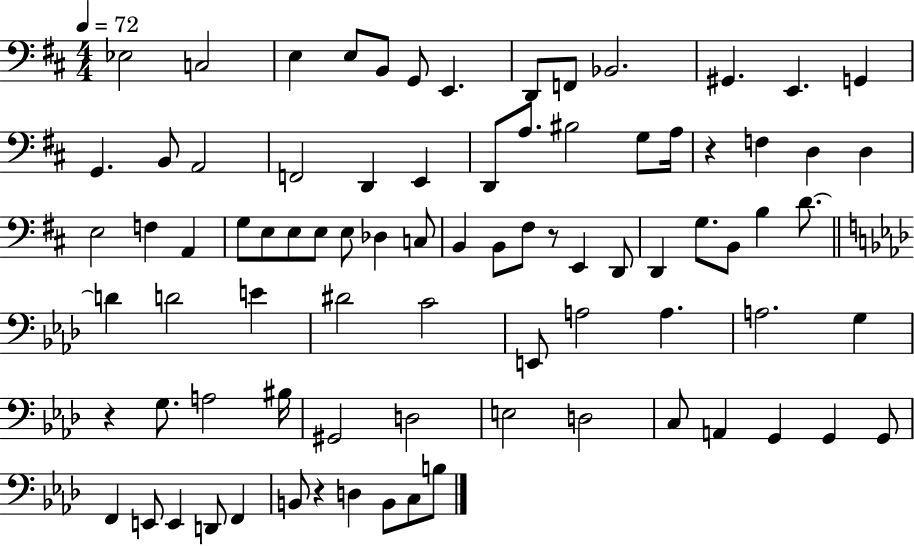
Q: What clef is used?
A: bass